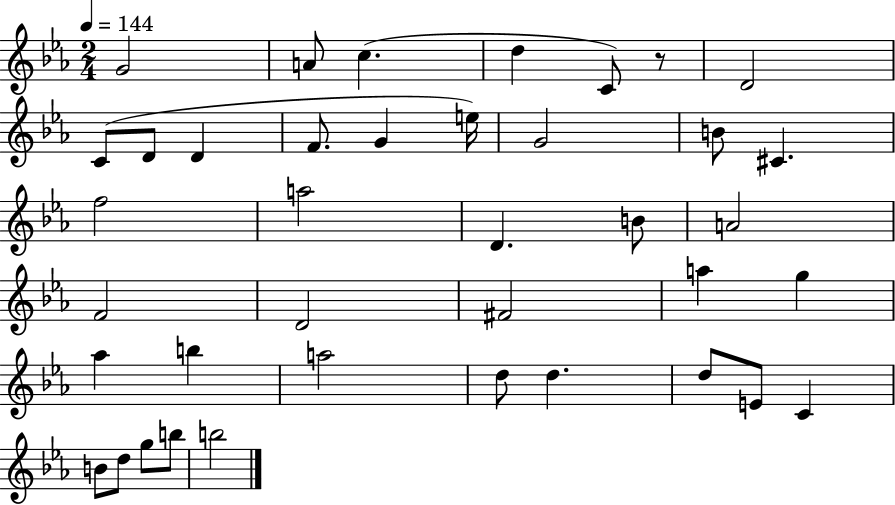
G4/h A4/e C5/q. D5/q C4/e R/e D4/h C4/e D4/e D4/q F4/e. G4/q E5/s G4/h B4/e C#4/q. F5/h A5/h D4/q. B4/e A4/h F4/h D4/h F#4/h A5/q G5/q Ab5/q B5/q A5/h D5/e D5/q. D5/e E4/e C4/q B4/e D5/e G5/e B5/e B5/h